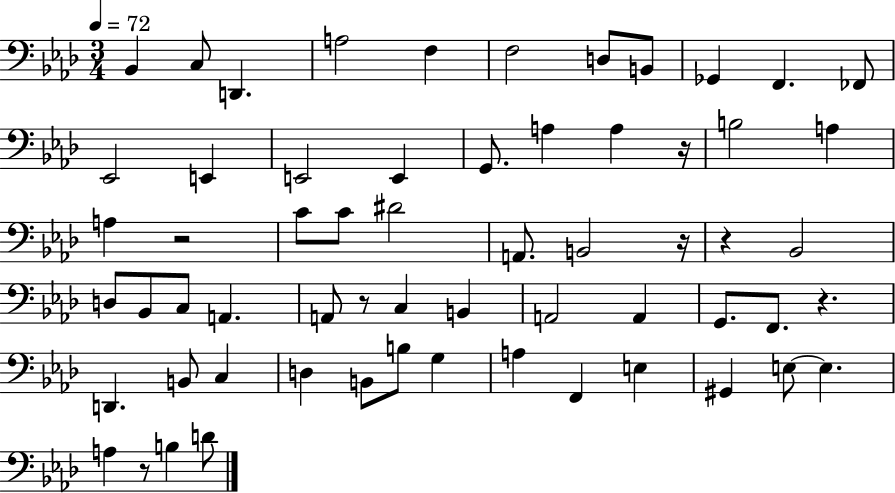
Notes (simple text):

Bb2/q C3/e D2/q. A3/h F3/q F3/h D3/e B2/e Gb2/q F2/q. Fb2/e Eb2/h E2/q E2/h E2/q G2/e. A3/q A3/q R/s B3/h A3/q A3/q R/h C4/e C4/e D#4/h A2/e. B2/h R/s R/q Bb2/h D3/e Bb2/e C3/e A2/q. A2/e R/e C3/q B2/q A2/h A2/q G2/e. F2/e. R/q. D2/q. B2/e C3/q D3/q B2/e B3/e G3/q A3/q F2/q E3/q G#2/q E3/e E3/q. A3/q R/e B3/q D4/e